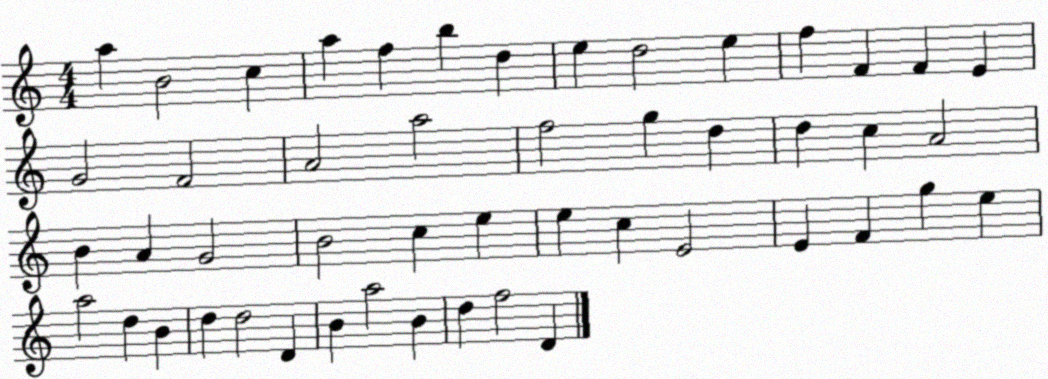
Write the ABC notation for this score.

X:1
T:
M:4/4
L:1/8
K:C
a2 B4 c2 | a2 f2 b2 d2 | e2 d4 e2 | f2 F2 F2 E2 |
G4 F4 | A4 a4 | f4 g2 d2 | d2 c2 A4 |
B2 A2 G4 | B4 c2 e2 | e2 c2 E4 | E2 F2 g2 e2 |
a4 d2 B2 | d2 d4 D2 | B2 a4 B2 | d2 f4 D2 |]